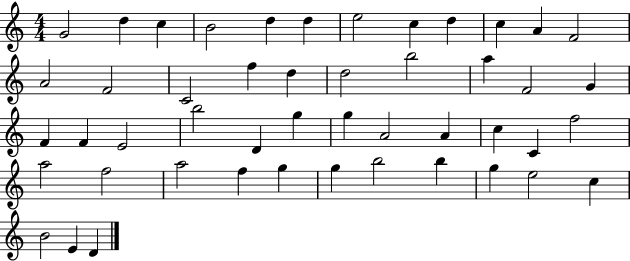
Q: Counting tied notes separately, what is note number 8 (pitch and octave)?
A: C5